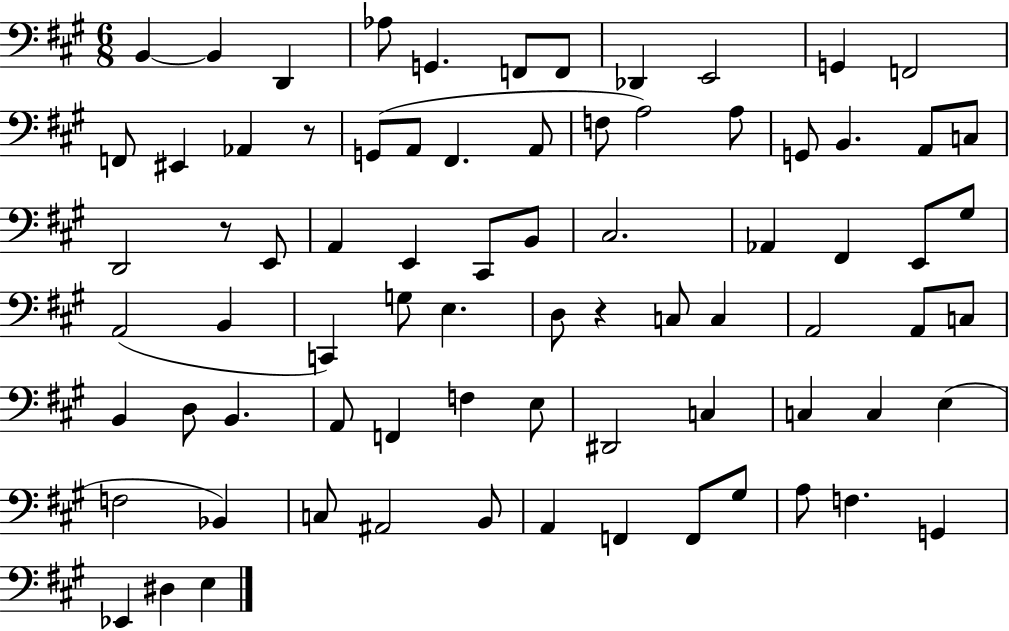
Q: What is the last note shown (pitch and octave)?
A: E3